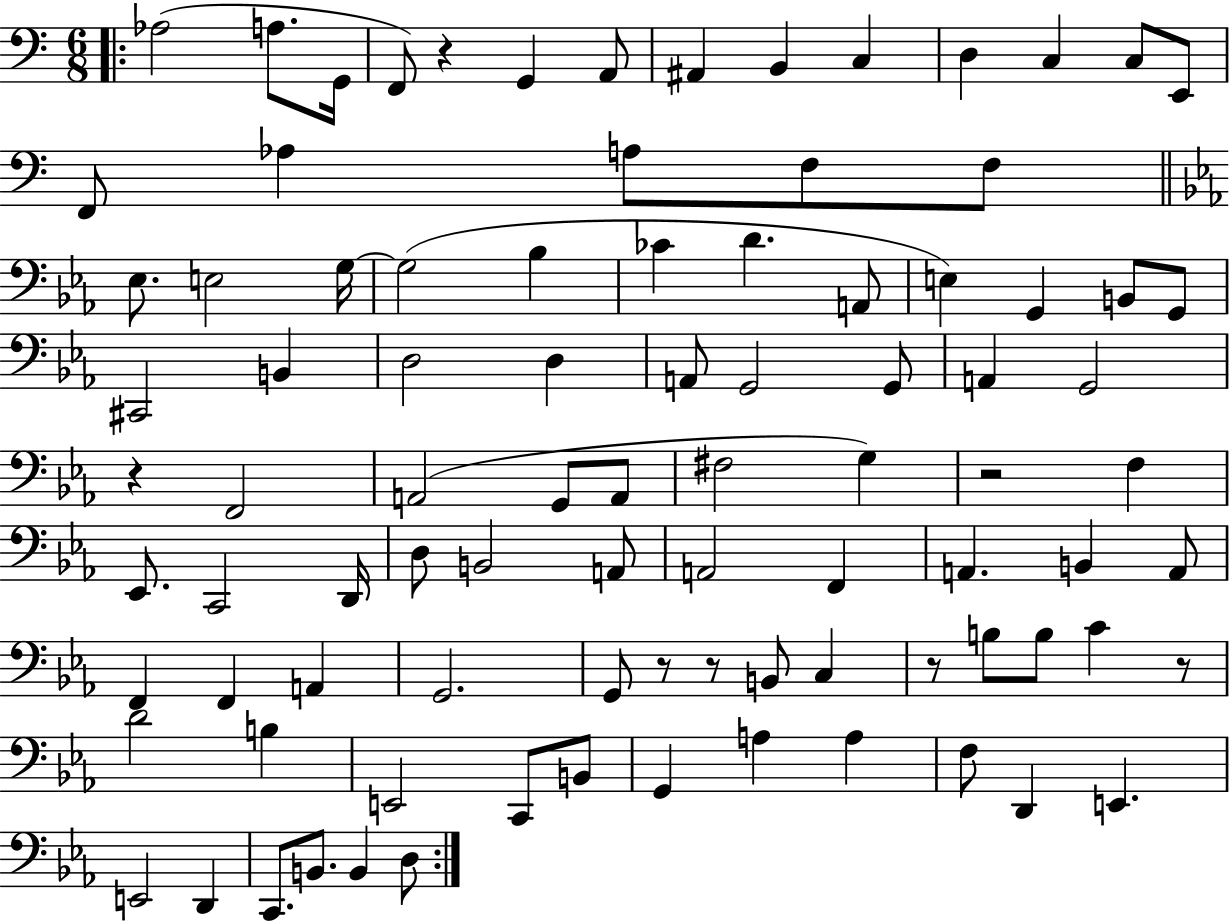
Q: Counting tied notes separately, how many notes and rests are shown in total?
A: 91